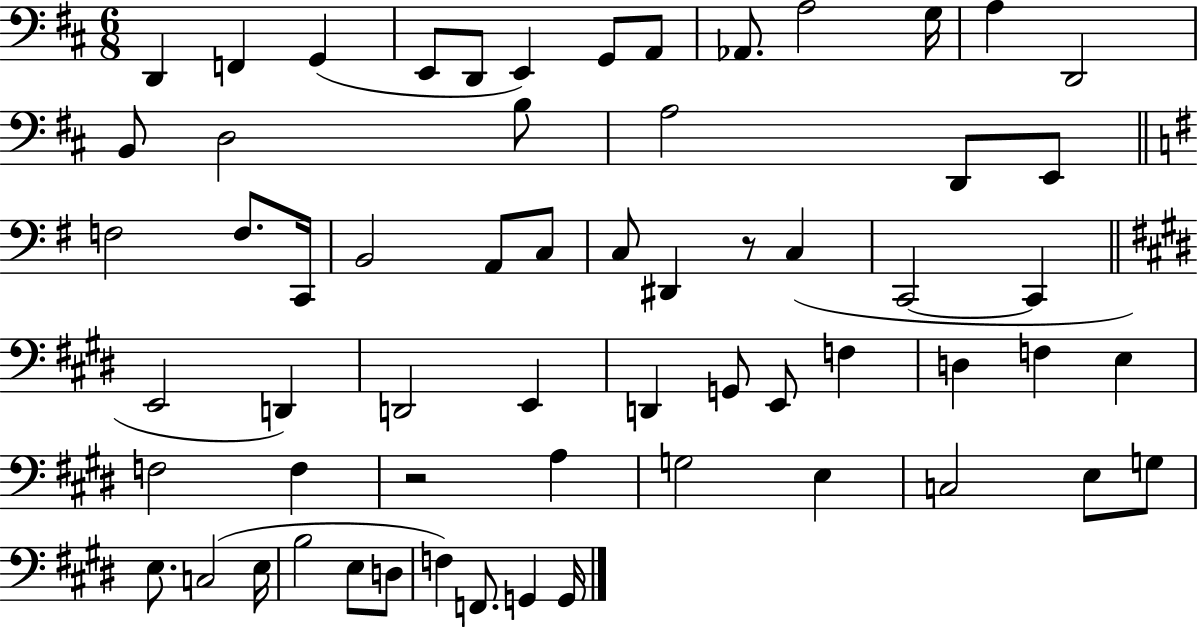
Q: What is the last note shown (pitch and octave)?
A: G2